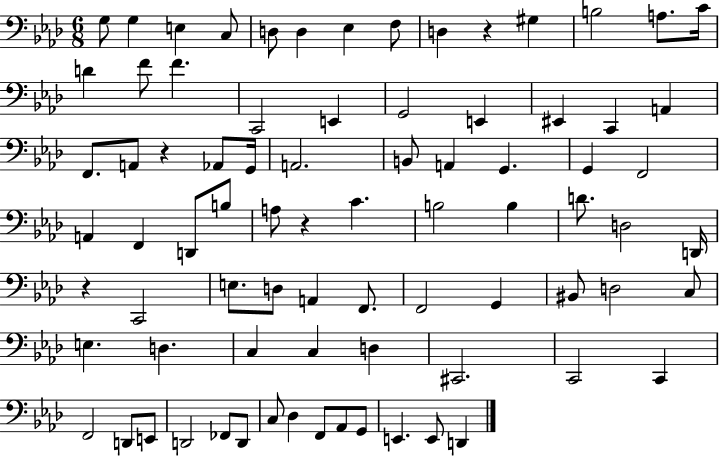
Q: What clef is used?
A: bass